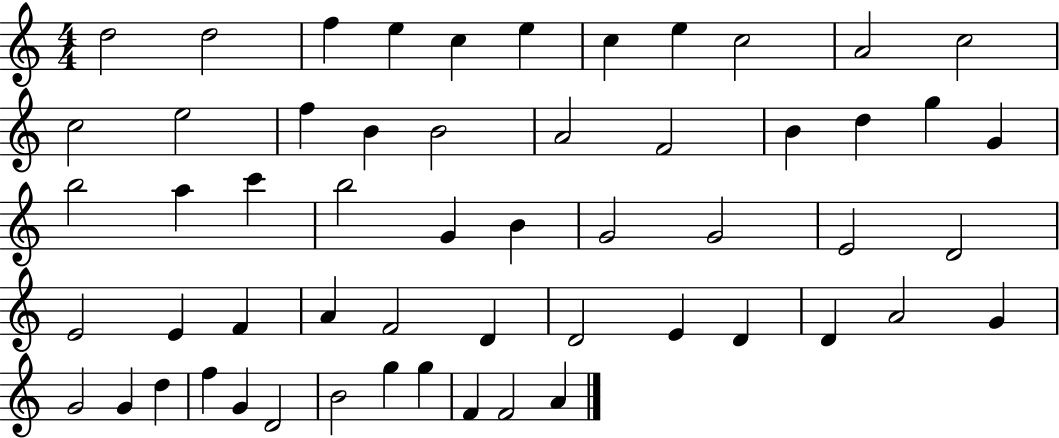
{
  \clef treble
  \numericTimeSignature
  \time 4/4
  \key c \major
  d''2 d''2 | f''4 e''4 c''4 e''4 | c''4 e''4 c''2 | a'2 c''2 | \break c''2 e''2 | f''4 b'4 b'2 | a'2 f'2 | b'4 d''4 g''4 g'4 | \break b''2 a''4 c'''4 | b''2 g'4 b'4 | g'2 g'2 | e'2 d'2 | \break e'2 e'4 f'4 | a'4 f'2 d'4 | d'2 e'4 d'4 | d'4 a'2 g'4 | \break g'2 g'4 d''4 | f''4 g'4 d'2 | b'2 g''4 g''4 | f'4 f'2 a'4 | \break \bar "|."
}